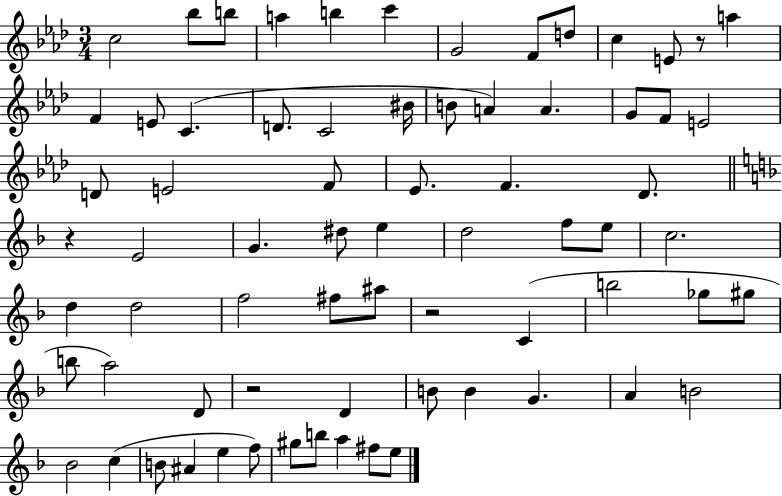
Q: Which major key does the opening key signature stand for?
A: Ab major